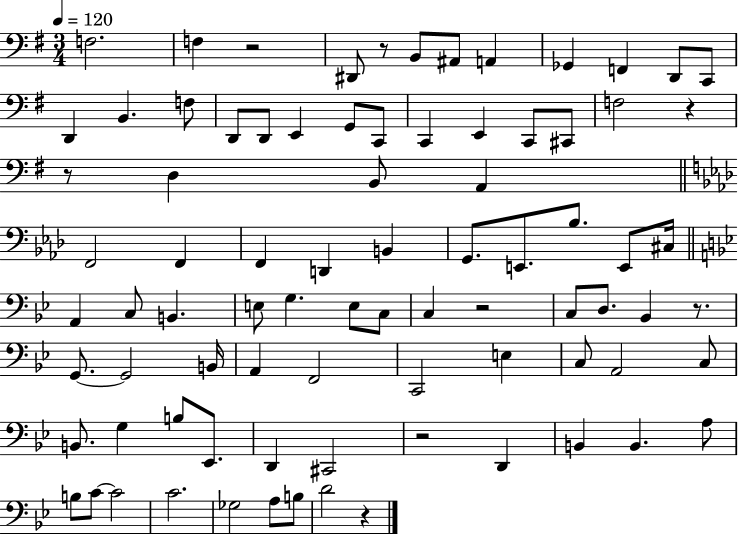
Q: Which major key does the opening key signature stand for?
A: G major